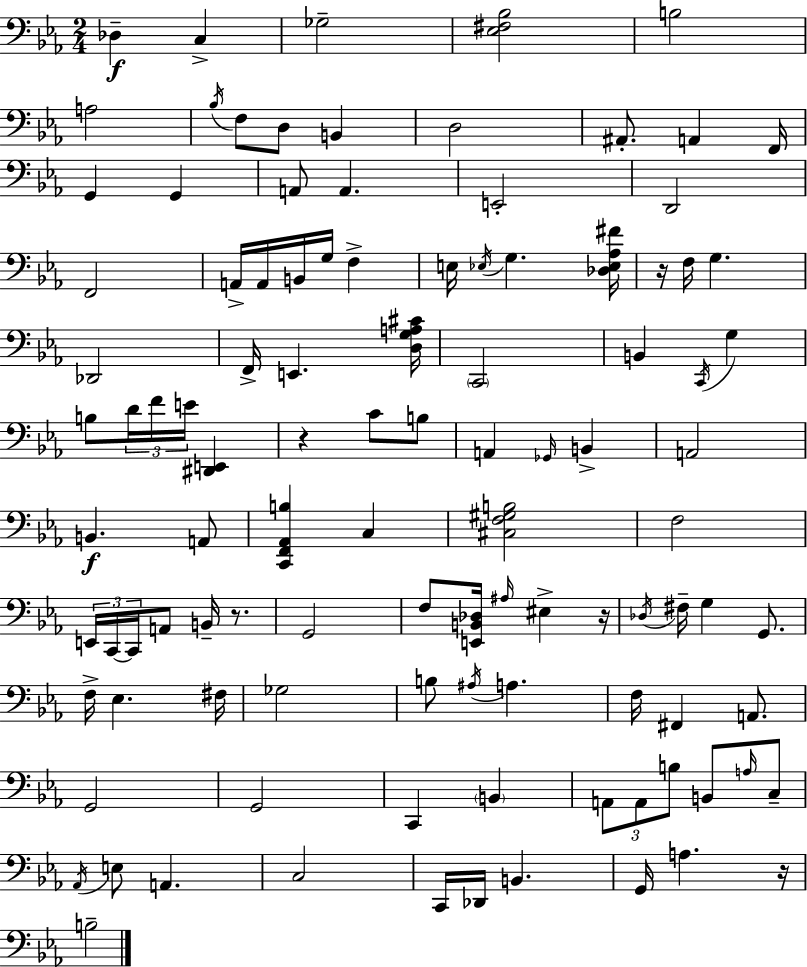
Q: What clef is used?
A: bass